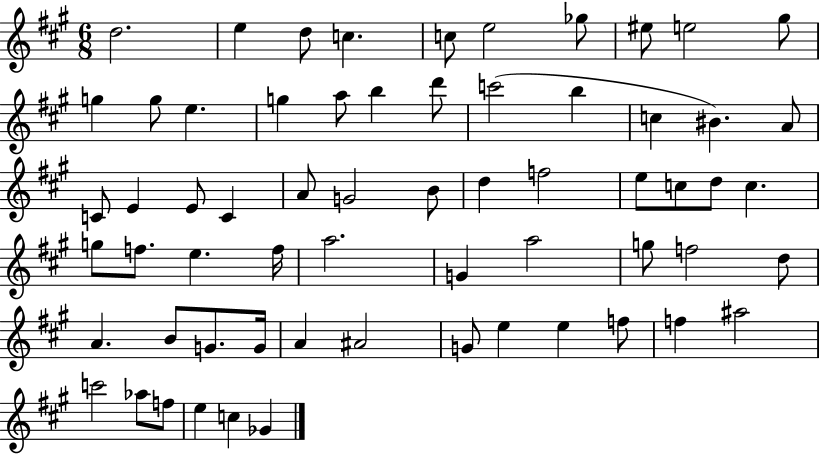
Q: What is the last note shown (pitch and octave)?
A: Gb4